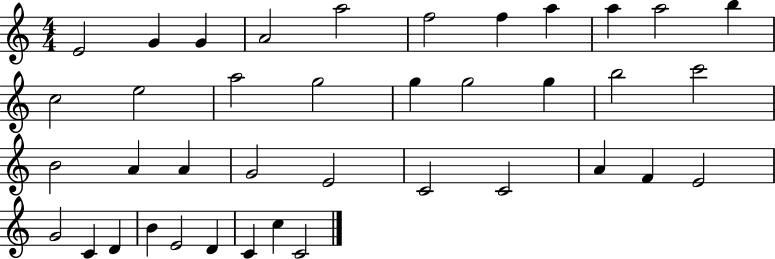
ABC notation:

X:1
T:
M:4/4
L:1/8
K:C
E4 G2 G2 | A4 a4 | f4 f2 a2 | a2 a4 b2 |
c4 e4 | a4 g4 | g2 g4 g2 | b4 c'4 |
B4 A2 A2 | G4 E4 | C4 C4 | A2 F2 E4 |
G4 C2 D2 | B2 E4 D2 | C2 c2 C4 |]